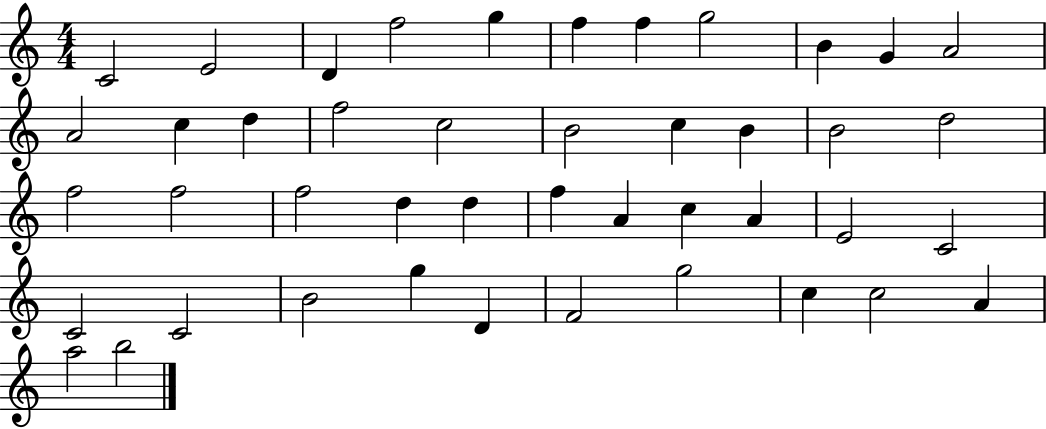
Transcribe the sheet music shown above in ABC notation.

X:1
T:
M:4/4
L:1/8
K:C
C4 E4 | D2 f4 g2 | f2 f2 g4 | B2 G2 A4 |
A4 c2 d2 | f4 c4 | B4 c2 B2 | B4 d4 |
f4 f4 | f4 d2 d2 | f2 A2 c2 A2 | E4 C4 |
C4 C4 | B4 g2 D2 | F4 g4 | c2 c4 A2 |
a4 b4 |]